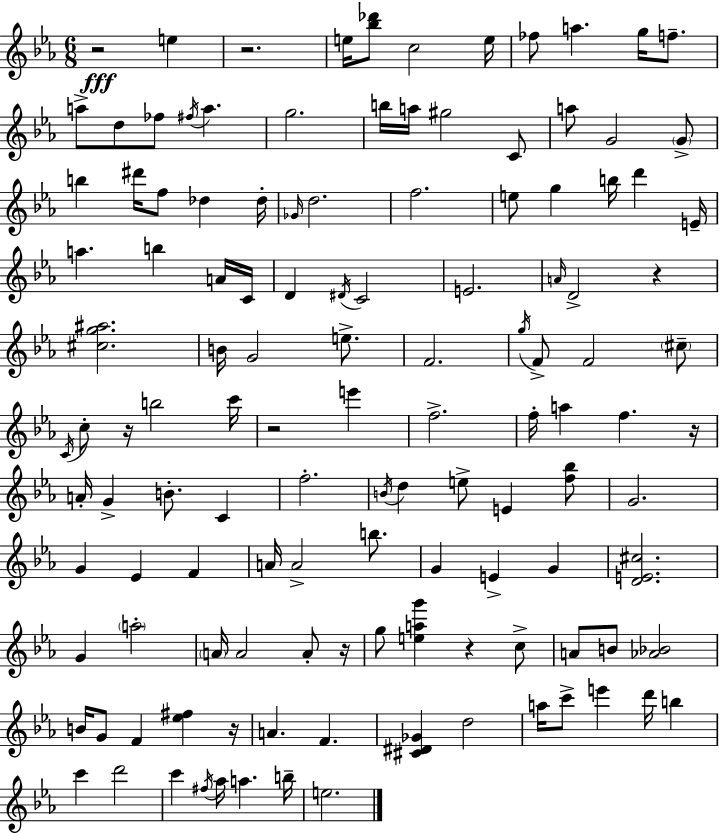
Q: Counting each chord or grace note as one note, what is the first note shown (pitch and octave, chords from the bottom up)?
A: E5